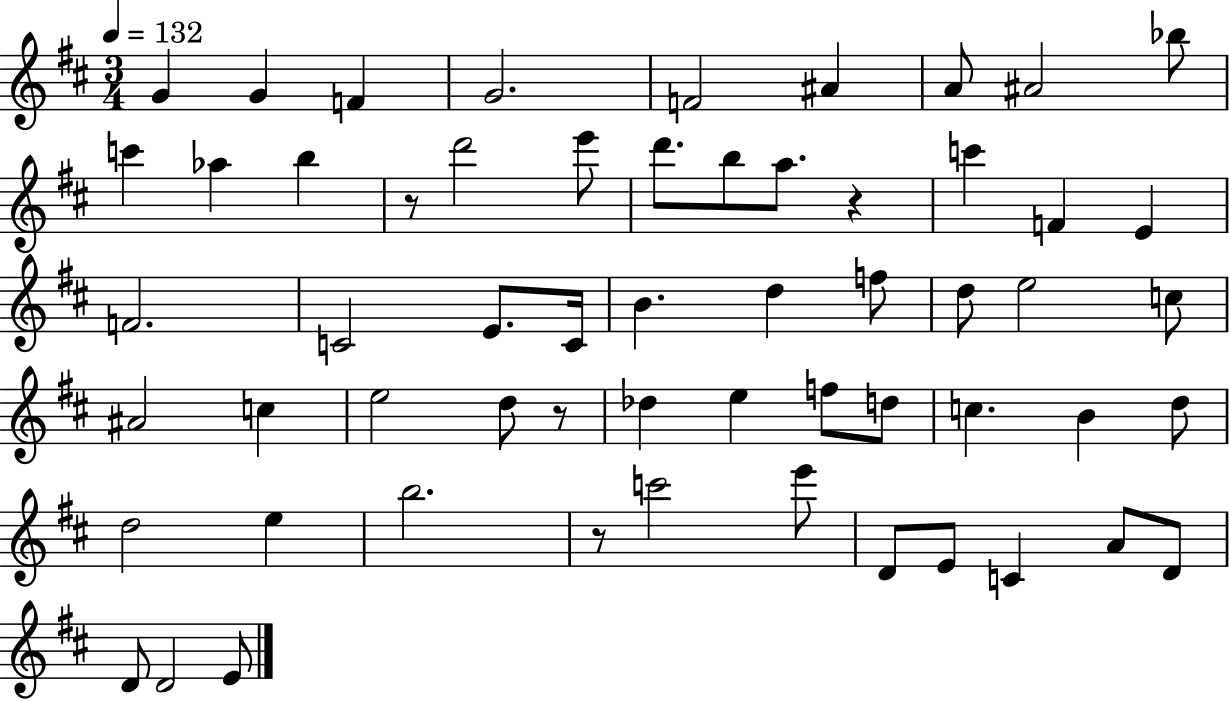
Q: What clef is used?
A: treble